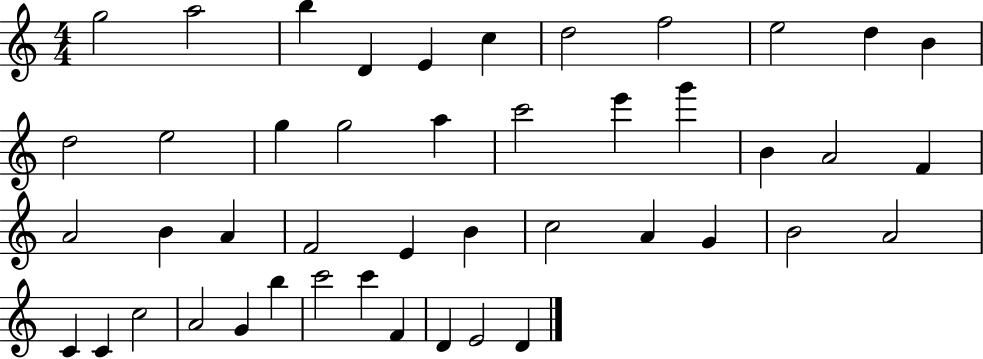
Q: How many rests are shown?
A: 0